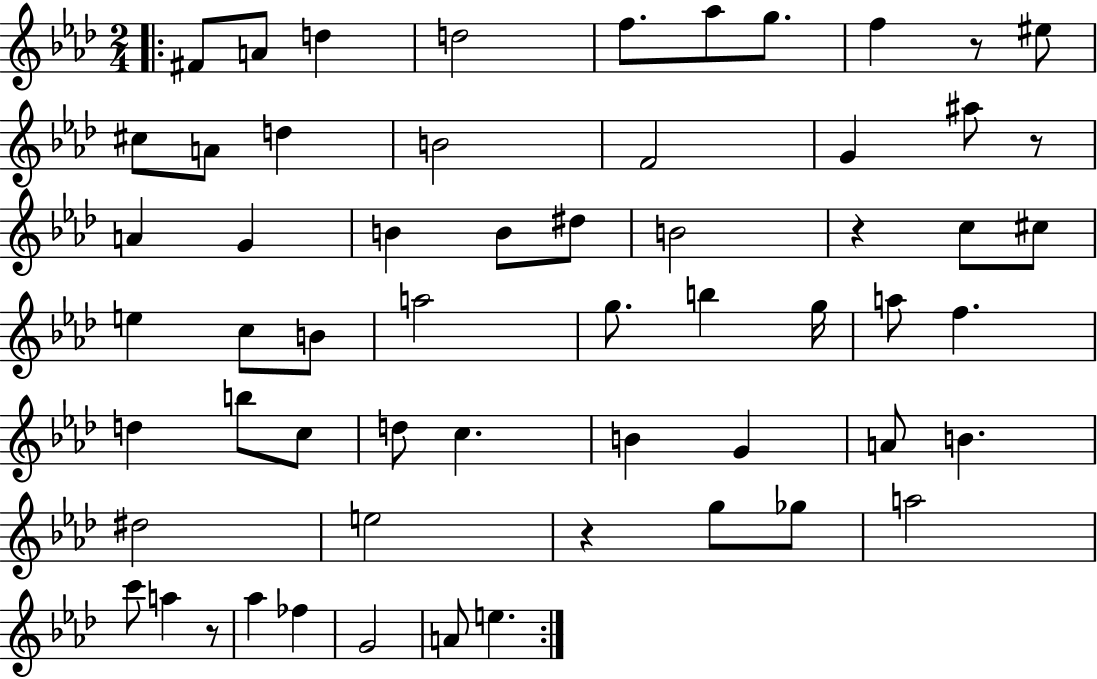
{
  \clef treble
  \numericTimeSignature
  \time 2/4
  \key aes \major
  \repeat volta 2 { \bar ".|:" fis'8 a'8 d''4 | d''2 | f''8. aes''8 g''8. | f''4 r8 eis''8 | \break cis''8 a'8 d''4 | b'2 | f'2 | g'4 ais''8 r8 | \break a'4 g'4 | b'4 b'8 dis''8 | b'2 | r4 c''8 cis''8 | \break e''4 c''8 b'8 | a''2 | g''8. b''4 g''16 | a''8 f''4. | \break d''4 b''8 c''8 | d''8 c''4. | b'4 g'4 | a'8 b'4. | \break dis''2 | e''2 | r4 g''8 ges''8 | a''2 | \break c'''8 a''4 r8 | aes''4 fes''4 | g'2 | a'8 e''4. | \break }
}